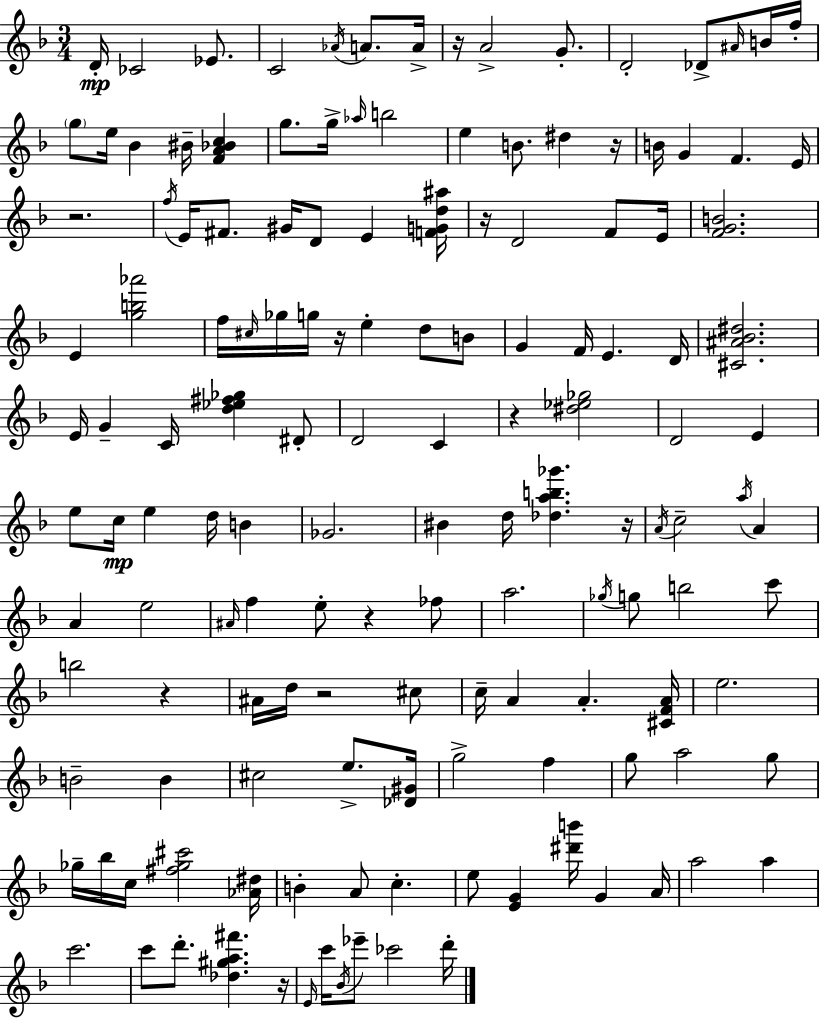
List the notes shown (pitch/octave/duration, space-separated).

D4/s Cb4/h Eb4/e. C4/h {Ab4/s} A4/e. A4/s R/s A4/h G4/e. D4/h Db4/e {A#4/s} B4/s F5/s G5/e E5/s Bb4/q B#4/s [F4,A4,Bb4,C5]/q G5/e. G5/s {Ab5/s} B5/h E5/q B4/e. D#5/q R/s B4/s G4/q F4/q. E4/s R/h. {F5/s} E4/s F#4/e. G#4/s D4/e E4/q [F4,G4,D5,A#5]/s R/s D4/h F4/e E4/s [F4,G4,B4]/h. E4/q [G5,B5,Ab6]/h F5/s {C#5/s} Gb5/s G5/s R/s E5/q D5/e B4/e G4/q F4/s E4/q. D4/s [C#4,A#4,Bb4,D#5]/h. E4/s G4/q C4/s [D5,Eb5,F#5,Gb5]/q D#4/e D4/h C4/q R/q [D#5,Eb5,Gb5]/h D4/h E4/q E5/e C5/s E5/q D5/s B4/q Gb4/h. B#4/q D5/s [Db5,A5,B5,Gb6]/q. R/s {A4/s} C5/h {A5/s} A4/q A4/q E5/h {A#4/s} F5/q E5/e R/q Fb5/e A5/h. {Gb5/s} G5/e B5/h C6/e B5/h R/q A#4/s D5/s R/h C#5/e C5/s A4/q A4/q. [C#4,F4,A4]/s E5/h. B4/h B4/q C#5/h E5/e. [Db4,G#4]/s G5/h F5/q G5/e A5/h G5/e Gb5/s Bb5/s C5/s [F#5,Gb5,C#6]/h [Ab4,D#5]/s B4/q A4/e C5/q. E5/e [E4,G4]/q [D#6,B6]/s G4/q A4/s A5/h A5/q C6/h. C6/e D6/e. [Db5,G#5,A5,F#6]/q. R/s {E4/s} C6/s {Bb4/s} Eb6/e Cb6/h D6/s